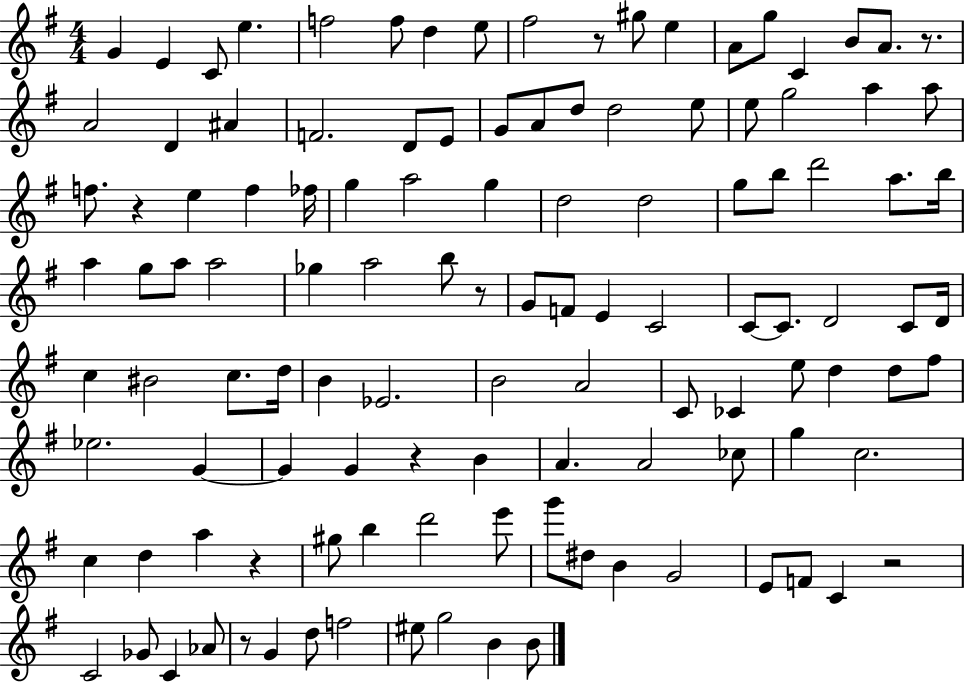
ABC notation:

X:1
T:
M:4/4
L:1/8
K:G
G2 E2 C e3 | =f4 =f d2 e | f4 z ^g e2 | A g C2 B A3/2 z3/2 |
A4 D2 ^A2 | =F6 D E | G A d d4 e | e g4 a2 a |
=f3/2 z2 e2 =f2 _f/2 | g2 a4 g2 | d4 d4 | g b d'4 a3/2 b/2 |
a2 g a a4 | _g2 a4 b z | G =F E2 C4 | C- C3/2 D4 C D/2 |
c2 ^B4 c3/2 d/2 | B2 _E6 | B4 A4 | C _C2 e d2 d f |
_e6 G2- | G2 G2 z2 B2 | A3 A4 _c | g2 c6 |
c2 d2 a2 z2 | ^g b2 d'4 e' | g' ^d B2 G4 | E =F C2 z4 |
C4 _G C2 _A | z G2 d =f4 | ^e g4 B2 B |]